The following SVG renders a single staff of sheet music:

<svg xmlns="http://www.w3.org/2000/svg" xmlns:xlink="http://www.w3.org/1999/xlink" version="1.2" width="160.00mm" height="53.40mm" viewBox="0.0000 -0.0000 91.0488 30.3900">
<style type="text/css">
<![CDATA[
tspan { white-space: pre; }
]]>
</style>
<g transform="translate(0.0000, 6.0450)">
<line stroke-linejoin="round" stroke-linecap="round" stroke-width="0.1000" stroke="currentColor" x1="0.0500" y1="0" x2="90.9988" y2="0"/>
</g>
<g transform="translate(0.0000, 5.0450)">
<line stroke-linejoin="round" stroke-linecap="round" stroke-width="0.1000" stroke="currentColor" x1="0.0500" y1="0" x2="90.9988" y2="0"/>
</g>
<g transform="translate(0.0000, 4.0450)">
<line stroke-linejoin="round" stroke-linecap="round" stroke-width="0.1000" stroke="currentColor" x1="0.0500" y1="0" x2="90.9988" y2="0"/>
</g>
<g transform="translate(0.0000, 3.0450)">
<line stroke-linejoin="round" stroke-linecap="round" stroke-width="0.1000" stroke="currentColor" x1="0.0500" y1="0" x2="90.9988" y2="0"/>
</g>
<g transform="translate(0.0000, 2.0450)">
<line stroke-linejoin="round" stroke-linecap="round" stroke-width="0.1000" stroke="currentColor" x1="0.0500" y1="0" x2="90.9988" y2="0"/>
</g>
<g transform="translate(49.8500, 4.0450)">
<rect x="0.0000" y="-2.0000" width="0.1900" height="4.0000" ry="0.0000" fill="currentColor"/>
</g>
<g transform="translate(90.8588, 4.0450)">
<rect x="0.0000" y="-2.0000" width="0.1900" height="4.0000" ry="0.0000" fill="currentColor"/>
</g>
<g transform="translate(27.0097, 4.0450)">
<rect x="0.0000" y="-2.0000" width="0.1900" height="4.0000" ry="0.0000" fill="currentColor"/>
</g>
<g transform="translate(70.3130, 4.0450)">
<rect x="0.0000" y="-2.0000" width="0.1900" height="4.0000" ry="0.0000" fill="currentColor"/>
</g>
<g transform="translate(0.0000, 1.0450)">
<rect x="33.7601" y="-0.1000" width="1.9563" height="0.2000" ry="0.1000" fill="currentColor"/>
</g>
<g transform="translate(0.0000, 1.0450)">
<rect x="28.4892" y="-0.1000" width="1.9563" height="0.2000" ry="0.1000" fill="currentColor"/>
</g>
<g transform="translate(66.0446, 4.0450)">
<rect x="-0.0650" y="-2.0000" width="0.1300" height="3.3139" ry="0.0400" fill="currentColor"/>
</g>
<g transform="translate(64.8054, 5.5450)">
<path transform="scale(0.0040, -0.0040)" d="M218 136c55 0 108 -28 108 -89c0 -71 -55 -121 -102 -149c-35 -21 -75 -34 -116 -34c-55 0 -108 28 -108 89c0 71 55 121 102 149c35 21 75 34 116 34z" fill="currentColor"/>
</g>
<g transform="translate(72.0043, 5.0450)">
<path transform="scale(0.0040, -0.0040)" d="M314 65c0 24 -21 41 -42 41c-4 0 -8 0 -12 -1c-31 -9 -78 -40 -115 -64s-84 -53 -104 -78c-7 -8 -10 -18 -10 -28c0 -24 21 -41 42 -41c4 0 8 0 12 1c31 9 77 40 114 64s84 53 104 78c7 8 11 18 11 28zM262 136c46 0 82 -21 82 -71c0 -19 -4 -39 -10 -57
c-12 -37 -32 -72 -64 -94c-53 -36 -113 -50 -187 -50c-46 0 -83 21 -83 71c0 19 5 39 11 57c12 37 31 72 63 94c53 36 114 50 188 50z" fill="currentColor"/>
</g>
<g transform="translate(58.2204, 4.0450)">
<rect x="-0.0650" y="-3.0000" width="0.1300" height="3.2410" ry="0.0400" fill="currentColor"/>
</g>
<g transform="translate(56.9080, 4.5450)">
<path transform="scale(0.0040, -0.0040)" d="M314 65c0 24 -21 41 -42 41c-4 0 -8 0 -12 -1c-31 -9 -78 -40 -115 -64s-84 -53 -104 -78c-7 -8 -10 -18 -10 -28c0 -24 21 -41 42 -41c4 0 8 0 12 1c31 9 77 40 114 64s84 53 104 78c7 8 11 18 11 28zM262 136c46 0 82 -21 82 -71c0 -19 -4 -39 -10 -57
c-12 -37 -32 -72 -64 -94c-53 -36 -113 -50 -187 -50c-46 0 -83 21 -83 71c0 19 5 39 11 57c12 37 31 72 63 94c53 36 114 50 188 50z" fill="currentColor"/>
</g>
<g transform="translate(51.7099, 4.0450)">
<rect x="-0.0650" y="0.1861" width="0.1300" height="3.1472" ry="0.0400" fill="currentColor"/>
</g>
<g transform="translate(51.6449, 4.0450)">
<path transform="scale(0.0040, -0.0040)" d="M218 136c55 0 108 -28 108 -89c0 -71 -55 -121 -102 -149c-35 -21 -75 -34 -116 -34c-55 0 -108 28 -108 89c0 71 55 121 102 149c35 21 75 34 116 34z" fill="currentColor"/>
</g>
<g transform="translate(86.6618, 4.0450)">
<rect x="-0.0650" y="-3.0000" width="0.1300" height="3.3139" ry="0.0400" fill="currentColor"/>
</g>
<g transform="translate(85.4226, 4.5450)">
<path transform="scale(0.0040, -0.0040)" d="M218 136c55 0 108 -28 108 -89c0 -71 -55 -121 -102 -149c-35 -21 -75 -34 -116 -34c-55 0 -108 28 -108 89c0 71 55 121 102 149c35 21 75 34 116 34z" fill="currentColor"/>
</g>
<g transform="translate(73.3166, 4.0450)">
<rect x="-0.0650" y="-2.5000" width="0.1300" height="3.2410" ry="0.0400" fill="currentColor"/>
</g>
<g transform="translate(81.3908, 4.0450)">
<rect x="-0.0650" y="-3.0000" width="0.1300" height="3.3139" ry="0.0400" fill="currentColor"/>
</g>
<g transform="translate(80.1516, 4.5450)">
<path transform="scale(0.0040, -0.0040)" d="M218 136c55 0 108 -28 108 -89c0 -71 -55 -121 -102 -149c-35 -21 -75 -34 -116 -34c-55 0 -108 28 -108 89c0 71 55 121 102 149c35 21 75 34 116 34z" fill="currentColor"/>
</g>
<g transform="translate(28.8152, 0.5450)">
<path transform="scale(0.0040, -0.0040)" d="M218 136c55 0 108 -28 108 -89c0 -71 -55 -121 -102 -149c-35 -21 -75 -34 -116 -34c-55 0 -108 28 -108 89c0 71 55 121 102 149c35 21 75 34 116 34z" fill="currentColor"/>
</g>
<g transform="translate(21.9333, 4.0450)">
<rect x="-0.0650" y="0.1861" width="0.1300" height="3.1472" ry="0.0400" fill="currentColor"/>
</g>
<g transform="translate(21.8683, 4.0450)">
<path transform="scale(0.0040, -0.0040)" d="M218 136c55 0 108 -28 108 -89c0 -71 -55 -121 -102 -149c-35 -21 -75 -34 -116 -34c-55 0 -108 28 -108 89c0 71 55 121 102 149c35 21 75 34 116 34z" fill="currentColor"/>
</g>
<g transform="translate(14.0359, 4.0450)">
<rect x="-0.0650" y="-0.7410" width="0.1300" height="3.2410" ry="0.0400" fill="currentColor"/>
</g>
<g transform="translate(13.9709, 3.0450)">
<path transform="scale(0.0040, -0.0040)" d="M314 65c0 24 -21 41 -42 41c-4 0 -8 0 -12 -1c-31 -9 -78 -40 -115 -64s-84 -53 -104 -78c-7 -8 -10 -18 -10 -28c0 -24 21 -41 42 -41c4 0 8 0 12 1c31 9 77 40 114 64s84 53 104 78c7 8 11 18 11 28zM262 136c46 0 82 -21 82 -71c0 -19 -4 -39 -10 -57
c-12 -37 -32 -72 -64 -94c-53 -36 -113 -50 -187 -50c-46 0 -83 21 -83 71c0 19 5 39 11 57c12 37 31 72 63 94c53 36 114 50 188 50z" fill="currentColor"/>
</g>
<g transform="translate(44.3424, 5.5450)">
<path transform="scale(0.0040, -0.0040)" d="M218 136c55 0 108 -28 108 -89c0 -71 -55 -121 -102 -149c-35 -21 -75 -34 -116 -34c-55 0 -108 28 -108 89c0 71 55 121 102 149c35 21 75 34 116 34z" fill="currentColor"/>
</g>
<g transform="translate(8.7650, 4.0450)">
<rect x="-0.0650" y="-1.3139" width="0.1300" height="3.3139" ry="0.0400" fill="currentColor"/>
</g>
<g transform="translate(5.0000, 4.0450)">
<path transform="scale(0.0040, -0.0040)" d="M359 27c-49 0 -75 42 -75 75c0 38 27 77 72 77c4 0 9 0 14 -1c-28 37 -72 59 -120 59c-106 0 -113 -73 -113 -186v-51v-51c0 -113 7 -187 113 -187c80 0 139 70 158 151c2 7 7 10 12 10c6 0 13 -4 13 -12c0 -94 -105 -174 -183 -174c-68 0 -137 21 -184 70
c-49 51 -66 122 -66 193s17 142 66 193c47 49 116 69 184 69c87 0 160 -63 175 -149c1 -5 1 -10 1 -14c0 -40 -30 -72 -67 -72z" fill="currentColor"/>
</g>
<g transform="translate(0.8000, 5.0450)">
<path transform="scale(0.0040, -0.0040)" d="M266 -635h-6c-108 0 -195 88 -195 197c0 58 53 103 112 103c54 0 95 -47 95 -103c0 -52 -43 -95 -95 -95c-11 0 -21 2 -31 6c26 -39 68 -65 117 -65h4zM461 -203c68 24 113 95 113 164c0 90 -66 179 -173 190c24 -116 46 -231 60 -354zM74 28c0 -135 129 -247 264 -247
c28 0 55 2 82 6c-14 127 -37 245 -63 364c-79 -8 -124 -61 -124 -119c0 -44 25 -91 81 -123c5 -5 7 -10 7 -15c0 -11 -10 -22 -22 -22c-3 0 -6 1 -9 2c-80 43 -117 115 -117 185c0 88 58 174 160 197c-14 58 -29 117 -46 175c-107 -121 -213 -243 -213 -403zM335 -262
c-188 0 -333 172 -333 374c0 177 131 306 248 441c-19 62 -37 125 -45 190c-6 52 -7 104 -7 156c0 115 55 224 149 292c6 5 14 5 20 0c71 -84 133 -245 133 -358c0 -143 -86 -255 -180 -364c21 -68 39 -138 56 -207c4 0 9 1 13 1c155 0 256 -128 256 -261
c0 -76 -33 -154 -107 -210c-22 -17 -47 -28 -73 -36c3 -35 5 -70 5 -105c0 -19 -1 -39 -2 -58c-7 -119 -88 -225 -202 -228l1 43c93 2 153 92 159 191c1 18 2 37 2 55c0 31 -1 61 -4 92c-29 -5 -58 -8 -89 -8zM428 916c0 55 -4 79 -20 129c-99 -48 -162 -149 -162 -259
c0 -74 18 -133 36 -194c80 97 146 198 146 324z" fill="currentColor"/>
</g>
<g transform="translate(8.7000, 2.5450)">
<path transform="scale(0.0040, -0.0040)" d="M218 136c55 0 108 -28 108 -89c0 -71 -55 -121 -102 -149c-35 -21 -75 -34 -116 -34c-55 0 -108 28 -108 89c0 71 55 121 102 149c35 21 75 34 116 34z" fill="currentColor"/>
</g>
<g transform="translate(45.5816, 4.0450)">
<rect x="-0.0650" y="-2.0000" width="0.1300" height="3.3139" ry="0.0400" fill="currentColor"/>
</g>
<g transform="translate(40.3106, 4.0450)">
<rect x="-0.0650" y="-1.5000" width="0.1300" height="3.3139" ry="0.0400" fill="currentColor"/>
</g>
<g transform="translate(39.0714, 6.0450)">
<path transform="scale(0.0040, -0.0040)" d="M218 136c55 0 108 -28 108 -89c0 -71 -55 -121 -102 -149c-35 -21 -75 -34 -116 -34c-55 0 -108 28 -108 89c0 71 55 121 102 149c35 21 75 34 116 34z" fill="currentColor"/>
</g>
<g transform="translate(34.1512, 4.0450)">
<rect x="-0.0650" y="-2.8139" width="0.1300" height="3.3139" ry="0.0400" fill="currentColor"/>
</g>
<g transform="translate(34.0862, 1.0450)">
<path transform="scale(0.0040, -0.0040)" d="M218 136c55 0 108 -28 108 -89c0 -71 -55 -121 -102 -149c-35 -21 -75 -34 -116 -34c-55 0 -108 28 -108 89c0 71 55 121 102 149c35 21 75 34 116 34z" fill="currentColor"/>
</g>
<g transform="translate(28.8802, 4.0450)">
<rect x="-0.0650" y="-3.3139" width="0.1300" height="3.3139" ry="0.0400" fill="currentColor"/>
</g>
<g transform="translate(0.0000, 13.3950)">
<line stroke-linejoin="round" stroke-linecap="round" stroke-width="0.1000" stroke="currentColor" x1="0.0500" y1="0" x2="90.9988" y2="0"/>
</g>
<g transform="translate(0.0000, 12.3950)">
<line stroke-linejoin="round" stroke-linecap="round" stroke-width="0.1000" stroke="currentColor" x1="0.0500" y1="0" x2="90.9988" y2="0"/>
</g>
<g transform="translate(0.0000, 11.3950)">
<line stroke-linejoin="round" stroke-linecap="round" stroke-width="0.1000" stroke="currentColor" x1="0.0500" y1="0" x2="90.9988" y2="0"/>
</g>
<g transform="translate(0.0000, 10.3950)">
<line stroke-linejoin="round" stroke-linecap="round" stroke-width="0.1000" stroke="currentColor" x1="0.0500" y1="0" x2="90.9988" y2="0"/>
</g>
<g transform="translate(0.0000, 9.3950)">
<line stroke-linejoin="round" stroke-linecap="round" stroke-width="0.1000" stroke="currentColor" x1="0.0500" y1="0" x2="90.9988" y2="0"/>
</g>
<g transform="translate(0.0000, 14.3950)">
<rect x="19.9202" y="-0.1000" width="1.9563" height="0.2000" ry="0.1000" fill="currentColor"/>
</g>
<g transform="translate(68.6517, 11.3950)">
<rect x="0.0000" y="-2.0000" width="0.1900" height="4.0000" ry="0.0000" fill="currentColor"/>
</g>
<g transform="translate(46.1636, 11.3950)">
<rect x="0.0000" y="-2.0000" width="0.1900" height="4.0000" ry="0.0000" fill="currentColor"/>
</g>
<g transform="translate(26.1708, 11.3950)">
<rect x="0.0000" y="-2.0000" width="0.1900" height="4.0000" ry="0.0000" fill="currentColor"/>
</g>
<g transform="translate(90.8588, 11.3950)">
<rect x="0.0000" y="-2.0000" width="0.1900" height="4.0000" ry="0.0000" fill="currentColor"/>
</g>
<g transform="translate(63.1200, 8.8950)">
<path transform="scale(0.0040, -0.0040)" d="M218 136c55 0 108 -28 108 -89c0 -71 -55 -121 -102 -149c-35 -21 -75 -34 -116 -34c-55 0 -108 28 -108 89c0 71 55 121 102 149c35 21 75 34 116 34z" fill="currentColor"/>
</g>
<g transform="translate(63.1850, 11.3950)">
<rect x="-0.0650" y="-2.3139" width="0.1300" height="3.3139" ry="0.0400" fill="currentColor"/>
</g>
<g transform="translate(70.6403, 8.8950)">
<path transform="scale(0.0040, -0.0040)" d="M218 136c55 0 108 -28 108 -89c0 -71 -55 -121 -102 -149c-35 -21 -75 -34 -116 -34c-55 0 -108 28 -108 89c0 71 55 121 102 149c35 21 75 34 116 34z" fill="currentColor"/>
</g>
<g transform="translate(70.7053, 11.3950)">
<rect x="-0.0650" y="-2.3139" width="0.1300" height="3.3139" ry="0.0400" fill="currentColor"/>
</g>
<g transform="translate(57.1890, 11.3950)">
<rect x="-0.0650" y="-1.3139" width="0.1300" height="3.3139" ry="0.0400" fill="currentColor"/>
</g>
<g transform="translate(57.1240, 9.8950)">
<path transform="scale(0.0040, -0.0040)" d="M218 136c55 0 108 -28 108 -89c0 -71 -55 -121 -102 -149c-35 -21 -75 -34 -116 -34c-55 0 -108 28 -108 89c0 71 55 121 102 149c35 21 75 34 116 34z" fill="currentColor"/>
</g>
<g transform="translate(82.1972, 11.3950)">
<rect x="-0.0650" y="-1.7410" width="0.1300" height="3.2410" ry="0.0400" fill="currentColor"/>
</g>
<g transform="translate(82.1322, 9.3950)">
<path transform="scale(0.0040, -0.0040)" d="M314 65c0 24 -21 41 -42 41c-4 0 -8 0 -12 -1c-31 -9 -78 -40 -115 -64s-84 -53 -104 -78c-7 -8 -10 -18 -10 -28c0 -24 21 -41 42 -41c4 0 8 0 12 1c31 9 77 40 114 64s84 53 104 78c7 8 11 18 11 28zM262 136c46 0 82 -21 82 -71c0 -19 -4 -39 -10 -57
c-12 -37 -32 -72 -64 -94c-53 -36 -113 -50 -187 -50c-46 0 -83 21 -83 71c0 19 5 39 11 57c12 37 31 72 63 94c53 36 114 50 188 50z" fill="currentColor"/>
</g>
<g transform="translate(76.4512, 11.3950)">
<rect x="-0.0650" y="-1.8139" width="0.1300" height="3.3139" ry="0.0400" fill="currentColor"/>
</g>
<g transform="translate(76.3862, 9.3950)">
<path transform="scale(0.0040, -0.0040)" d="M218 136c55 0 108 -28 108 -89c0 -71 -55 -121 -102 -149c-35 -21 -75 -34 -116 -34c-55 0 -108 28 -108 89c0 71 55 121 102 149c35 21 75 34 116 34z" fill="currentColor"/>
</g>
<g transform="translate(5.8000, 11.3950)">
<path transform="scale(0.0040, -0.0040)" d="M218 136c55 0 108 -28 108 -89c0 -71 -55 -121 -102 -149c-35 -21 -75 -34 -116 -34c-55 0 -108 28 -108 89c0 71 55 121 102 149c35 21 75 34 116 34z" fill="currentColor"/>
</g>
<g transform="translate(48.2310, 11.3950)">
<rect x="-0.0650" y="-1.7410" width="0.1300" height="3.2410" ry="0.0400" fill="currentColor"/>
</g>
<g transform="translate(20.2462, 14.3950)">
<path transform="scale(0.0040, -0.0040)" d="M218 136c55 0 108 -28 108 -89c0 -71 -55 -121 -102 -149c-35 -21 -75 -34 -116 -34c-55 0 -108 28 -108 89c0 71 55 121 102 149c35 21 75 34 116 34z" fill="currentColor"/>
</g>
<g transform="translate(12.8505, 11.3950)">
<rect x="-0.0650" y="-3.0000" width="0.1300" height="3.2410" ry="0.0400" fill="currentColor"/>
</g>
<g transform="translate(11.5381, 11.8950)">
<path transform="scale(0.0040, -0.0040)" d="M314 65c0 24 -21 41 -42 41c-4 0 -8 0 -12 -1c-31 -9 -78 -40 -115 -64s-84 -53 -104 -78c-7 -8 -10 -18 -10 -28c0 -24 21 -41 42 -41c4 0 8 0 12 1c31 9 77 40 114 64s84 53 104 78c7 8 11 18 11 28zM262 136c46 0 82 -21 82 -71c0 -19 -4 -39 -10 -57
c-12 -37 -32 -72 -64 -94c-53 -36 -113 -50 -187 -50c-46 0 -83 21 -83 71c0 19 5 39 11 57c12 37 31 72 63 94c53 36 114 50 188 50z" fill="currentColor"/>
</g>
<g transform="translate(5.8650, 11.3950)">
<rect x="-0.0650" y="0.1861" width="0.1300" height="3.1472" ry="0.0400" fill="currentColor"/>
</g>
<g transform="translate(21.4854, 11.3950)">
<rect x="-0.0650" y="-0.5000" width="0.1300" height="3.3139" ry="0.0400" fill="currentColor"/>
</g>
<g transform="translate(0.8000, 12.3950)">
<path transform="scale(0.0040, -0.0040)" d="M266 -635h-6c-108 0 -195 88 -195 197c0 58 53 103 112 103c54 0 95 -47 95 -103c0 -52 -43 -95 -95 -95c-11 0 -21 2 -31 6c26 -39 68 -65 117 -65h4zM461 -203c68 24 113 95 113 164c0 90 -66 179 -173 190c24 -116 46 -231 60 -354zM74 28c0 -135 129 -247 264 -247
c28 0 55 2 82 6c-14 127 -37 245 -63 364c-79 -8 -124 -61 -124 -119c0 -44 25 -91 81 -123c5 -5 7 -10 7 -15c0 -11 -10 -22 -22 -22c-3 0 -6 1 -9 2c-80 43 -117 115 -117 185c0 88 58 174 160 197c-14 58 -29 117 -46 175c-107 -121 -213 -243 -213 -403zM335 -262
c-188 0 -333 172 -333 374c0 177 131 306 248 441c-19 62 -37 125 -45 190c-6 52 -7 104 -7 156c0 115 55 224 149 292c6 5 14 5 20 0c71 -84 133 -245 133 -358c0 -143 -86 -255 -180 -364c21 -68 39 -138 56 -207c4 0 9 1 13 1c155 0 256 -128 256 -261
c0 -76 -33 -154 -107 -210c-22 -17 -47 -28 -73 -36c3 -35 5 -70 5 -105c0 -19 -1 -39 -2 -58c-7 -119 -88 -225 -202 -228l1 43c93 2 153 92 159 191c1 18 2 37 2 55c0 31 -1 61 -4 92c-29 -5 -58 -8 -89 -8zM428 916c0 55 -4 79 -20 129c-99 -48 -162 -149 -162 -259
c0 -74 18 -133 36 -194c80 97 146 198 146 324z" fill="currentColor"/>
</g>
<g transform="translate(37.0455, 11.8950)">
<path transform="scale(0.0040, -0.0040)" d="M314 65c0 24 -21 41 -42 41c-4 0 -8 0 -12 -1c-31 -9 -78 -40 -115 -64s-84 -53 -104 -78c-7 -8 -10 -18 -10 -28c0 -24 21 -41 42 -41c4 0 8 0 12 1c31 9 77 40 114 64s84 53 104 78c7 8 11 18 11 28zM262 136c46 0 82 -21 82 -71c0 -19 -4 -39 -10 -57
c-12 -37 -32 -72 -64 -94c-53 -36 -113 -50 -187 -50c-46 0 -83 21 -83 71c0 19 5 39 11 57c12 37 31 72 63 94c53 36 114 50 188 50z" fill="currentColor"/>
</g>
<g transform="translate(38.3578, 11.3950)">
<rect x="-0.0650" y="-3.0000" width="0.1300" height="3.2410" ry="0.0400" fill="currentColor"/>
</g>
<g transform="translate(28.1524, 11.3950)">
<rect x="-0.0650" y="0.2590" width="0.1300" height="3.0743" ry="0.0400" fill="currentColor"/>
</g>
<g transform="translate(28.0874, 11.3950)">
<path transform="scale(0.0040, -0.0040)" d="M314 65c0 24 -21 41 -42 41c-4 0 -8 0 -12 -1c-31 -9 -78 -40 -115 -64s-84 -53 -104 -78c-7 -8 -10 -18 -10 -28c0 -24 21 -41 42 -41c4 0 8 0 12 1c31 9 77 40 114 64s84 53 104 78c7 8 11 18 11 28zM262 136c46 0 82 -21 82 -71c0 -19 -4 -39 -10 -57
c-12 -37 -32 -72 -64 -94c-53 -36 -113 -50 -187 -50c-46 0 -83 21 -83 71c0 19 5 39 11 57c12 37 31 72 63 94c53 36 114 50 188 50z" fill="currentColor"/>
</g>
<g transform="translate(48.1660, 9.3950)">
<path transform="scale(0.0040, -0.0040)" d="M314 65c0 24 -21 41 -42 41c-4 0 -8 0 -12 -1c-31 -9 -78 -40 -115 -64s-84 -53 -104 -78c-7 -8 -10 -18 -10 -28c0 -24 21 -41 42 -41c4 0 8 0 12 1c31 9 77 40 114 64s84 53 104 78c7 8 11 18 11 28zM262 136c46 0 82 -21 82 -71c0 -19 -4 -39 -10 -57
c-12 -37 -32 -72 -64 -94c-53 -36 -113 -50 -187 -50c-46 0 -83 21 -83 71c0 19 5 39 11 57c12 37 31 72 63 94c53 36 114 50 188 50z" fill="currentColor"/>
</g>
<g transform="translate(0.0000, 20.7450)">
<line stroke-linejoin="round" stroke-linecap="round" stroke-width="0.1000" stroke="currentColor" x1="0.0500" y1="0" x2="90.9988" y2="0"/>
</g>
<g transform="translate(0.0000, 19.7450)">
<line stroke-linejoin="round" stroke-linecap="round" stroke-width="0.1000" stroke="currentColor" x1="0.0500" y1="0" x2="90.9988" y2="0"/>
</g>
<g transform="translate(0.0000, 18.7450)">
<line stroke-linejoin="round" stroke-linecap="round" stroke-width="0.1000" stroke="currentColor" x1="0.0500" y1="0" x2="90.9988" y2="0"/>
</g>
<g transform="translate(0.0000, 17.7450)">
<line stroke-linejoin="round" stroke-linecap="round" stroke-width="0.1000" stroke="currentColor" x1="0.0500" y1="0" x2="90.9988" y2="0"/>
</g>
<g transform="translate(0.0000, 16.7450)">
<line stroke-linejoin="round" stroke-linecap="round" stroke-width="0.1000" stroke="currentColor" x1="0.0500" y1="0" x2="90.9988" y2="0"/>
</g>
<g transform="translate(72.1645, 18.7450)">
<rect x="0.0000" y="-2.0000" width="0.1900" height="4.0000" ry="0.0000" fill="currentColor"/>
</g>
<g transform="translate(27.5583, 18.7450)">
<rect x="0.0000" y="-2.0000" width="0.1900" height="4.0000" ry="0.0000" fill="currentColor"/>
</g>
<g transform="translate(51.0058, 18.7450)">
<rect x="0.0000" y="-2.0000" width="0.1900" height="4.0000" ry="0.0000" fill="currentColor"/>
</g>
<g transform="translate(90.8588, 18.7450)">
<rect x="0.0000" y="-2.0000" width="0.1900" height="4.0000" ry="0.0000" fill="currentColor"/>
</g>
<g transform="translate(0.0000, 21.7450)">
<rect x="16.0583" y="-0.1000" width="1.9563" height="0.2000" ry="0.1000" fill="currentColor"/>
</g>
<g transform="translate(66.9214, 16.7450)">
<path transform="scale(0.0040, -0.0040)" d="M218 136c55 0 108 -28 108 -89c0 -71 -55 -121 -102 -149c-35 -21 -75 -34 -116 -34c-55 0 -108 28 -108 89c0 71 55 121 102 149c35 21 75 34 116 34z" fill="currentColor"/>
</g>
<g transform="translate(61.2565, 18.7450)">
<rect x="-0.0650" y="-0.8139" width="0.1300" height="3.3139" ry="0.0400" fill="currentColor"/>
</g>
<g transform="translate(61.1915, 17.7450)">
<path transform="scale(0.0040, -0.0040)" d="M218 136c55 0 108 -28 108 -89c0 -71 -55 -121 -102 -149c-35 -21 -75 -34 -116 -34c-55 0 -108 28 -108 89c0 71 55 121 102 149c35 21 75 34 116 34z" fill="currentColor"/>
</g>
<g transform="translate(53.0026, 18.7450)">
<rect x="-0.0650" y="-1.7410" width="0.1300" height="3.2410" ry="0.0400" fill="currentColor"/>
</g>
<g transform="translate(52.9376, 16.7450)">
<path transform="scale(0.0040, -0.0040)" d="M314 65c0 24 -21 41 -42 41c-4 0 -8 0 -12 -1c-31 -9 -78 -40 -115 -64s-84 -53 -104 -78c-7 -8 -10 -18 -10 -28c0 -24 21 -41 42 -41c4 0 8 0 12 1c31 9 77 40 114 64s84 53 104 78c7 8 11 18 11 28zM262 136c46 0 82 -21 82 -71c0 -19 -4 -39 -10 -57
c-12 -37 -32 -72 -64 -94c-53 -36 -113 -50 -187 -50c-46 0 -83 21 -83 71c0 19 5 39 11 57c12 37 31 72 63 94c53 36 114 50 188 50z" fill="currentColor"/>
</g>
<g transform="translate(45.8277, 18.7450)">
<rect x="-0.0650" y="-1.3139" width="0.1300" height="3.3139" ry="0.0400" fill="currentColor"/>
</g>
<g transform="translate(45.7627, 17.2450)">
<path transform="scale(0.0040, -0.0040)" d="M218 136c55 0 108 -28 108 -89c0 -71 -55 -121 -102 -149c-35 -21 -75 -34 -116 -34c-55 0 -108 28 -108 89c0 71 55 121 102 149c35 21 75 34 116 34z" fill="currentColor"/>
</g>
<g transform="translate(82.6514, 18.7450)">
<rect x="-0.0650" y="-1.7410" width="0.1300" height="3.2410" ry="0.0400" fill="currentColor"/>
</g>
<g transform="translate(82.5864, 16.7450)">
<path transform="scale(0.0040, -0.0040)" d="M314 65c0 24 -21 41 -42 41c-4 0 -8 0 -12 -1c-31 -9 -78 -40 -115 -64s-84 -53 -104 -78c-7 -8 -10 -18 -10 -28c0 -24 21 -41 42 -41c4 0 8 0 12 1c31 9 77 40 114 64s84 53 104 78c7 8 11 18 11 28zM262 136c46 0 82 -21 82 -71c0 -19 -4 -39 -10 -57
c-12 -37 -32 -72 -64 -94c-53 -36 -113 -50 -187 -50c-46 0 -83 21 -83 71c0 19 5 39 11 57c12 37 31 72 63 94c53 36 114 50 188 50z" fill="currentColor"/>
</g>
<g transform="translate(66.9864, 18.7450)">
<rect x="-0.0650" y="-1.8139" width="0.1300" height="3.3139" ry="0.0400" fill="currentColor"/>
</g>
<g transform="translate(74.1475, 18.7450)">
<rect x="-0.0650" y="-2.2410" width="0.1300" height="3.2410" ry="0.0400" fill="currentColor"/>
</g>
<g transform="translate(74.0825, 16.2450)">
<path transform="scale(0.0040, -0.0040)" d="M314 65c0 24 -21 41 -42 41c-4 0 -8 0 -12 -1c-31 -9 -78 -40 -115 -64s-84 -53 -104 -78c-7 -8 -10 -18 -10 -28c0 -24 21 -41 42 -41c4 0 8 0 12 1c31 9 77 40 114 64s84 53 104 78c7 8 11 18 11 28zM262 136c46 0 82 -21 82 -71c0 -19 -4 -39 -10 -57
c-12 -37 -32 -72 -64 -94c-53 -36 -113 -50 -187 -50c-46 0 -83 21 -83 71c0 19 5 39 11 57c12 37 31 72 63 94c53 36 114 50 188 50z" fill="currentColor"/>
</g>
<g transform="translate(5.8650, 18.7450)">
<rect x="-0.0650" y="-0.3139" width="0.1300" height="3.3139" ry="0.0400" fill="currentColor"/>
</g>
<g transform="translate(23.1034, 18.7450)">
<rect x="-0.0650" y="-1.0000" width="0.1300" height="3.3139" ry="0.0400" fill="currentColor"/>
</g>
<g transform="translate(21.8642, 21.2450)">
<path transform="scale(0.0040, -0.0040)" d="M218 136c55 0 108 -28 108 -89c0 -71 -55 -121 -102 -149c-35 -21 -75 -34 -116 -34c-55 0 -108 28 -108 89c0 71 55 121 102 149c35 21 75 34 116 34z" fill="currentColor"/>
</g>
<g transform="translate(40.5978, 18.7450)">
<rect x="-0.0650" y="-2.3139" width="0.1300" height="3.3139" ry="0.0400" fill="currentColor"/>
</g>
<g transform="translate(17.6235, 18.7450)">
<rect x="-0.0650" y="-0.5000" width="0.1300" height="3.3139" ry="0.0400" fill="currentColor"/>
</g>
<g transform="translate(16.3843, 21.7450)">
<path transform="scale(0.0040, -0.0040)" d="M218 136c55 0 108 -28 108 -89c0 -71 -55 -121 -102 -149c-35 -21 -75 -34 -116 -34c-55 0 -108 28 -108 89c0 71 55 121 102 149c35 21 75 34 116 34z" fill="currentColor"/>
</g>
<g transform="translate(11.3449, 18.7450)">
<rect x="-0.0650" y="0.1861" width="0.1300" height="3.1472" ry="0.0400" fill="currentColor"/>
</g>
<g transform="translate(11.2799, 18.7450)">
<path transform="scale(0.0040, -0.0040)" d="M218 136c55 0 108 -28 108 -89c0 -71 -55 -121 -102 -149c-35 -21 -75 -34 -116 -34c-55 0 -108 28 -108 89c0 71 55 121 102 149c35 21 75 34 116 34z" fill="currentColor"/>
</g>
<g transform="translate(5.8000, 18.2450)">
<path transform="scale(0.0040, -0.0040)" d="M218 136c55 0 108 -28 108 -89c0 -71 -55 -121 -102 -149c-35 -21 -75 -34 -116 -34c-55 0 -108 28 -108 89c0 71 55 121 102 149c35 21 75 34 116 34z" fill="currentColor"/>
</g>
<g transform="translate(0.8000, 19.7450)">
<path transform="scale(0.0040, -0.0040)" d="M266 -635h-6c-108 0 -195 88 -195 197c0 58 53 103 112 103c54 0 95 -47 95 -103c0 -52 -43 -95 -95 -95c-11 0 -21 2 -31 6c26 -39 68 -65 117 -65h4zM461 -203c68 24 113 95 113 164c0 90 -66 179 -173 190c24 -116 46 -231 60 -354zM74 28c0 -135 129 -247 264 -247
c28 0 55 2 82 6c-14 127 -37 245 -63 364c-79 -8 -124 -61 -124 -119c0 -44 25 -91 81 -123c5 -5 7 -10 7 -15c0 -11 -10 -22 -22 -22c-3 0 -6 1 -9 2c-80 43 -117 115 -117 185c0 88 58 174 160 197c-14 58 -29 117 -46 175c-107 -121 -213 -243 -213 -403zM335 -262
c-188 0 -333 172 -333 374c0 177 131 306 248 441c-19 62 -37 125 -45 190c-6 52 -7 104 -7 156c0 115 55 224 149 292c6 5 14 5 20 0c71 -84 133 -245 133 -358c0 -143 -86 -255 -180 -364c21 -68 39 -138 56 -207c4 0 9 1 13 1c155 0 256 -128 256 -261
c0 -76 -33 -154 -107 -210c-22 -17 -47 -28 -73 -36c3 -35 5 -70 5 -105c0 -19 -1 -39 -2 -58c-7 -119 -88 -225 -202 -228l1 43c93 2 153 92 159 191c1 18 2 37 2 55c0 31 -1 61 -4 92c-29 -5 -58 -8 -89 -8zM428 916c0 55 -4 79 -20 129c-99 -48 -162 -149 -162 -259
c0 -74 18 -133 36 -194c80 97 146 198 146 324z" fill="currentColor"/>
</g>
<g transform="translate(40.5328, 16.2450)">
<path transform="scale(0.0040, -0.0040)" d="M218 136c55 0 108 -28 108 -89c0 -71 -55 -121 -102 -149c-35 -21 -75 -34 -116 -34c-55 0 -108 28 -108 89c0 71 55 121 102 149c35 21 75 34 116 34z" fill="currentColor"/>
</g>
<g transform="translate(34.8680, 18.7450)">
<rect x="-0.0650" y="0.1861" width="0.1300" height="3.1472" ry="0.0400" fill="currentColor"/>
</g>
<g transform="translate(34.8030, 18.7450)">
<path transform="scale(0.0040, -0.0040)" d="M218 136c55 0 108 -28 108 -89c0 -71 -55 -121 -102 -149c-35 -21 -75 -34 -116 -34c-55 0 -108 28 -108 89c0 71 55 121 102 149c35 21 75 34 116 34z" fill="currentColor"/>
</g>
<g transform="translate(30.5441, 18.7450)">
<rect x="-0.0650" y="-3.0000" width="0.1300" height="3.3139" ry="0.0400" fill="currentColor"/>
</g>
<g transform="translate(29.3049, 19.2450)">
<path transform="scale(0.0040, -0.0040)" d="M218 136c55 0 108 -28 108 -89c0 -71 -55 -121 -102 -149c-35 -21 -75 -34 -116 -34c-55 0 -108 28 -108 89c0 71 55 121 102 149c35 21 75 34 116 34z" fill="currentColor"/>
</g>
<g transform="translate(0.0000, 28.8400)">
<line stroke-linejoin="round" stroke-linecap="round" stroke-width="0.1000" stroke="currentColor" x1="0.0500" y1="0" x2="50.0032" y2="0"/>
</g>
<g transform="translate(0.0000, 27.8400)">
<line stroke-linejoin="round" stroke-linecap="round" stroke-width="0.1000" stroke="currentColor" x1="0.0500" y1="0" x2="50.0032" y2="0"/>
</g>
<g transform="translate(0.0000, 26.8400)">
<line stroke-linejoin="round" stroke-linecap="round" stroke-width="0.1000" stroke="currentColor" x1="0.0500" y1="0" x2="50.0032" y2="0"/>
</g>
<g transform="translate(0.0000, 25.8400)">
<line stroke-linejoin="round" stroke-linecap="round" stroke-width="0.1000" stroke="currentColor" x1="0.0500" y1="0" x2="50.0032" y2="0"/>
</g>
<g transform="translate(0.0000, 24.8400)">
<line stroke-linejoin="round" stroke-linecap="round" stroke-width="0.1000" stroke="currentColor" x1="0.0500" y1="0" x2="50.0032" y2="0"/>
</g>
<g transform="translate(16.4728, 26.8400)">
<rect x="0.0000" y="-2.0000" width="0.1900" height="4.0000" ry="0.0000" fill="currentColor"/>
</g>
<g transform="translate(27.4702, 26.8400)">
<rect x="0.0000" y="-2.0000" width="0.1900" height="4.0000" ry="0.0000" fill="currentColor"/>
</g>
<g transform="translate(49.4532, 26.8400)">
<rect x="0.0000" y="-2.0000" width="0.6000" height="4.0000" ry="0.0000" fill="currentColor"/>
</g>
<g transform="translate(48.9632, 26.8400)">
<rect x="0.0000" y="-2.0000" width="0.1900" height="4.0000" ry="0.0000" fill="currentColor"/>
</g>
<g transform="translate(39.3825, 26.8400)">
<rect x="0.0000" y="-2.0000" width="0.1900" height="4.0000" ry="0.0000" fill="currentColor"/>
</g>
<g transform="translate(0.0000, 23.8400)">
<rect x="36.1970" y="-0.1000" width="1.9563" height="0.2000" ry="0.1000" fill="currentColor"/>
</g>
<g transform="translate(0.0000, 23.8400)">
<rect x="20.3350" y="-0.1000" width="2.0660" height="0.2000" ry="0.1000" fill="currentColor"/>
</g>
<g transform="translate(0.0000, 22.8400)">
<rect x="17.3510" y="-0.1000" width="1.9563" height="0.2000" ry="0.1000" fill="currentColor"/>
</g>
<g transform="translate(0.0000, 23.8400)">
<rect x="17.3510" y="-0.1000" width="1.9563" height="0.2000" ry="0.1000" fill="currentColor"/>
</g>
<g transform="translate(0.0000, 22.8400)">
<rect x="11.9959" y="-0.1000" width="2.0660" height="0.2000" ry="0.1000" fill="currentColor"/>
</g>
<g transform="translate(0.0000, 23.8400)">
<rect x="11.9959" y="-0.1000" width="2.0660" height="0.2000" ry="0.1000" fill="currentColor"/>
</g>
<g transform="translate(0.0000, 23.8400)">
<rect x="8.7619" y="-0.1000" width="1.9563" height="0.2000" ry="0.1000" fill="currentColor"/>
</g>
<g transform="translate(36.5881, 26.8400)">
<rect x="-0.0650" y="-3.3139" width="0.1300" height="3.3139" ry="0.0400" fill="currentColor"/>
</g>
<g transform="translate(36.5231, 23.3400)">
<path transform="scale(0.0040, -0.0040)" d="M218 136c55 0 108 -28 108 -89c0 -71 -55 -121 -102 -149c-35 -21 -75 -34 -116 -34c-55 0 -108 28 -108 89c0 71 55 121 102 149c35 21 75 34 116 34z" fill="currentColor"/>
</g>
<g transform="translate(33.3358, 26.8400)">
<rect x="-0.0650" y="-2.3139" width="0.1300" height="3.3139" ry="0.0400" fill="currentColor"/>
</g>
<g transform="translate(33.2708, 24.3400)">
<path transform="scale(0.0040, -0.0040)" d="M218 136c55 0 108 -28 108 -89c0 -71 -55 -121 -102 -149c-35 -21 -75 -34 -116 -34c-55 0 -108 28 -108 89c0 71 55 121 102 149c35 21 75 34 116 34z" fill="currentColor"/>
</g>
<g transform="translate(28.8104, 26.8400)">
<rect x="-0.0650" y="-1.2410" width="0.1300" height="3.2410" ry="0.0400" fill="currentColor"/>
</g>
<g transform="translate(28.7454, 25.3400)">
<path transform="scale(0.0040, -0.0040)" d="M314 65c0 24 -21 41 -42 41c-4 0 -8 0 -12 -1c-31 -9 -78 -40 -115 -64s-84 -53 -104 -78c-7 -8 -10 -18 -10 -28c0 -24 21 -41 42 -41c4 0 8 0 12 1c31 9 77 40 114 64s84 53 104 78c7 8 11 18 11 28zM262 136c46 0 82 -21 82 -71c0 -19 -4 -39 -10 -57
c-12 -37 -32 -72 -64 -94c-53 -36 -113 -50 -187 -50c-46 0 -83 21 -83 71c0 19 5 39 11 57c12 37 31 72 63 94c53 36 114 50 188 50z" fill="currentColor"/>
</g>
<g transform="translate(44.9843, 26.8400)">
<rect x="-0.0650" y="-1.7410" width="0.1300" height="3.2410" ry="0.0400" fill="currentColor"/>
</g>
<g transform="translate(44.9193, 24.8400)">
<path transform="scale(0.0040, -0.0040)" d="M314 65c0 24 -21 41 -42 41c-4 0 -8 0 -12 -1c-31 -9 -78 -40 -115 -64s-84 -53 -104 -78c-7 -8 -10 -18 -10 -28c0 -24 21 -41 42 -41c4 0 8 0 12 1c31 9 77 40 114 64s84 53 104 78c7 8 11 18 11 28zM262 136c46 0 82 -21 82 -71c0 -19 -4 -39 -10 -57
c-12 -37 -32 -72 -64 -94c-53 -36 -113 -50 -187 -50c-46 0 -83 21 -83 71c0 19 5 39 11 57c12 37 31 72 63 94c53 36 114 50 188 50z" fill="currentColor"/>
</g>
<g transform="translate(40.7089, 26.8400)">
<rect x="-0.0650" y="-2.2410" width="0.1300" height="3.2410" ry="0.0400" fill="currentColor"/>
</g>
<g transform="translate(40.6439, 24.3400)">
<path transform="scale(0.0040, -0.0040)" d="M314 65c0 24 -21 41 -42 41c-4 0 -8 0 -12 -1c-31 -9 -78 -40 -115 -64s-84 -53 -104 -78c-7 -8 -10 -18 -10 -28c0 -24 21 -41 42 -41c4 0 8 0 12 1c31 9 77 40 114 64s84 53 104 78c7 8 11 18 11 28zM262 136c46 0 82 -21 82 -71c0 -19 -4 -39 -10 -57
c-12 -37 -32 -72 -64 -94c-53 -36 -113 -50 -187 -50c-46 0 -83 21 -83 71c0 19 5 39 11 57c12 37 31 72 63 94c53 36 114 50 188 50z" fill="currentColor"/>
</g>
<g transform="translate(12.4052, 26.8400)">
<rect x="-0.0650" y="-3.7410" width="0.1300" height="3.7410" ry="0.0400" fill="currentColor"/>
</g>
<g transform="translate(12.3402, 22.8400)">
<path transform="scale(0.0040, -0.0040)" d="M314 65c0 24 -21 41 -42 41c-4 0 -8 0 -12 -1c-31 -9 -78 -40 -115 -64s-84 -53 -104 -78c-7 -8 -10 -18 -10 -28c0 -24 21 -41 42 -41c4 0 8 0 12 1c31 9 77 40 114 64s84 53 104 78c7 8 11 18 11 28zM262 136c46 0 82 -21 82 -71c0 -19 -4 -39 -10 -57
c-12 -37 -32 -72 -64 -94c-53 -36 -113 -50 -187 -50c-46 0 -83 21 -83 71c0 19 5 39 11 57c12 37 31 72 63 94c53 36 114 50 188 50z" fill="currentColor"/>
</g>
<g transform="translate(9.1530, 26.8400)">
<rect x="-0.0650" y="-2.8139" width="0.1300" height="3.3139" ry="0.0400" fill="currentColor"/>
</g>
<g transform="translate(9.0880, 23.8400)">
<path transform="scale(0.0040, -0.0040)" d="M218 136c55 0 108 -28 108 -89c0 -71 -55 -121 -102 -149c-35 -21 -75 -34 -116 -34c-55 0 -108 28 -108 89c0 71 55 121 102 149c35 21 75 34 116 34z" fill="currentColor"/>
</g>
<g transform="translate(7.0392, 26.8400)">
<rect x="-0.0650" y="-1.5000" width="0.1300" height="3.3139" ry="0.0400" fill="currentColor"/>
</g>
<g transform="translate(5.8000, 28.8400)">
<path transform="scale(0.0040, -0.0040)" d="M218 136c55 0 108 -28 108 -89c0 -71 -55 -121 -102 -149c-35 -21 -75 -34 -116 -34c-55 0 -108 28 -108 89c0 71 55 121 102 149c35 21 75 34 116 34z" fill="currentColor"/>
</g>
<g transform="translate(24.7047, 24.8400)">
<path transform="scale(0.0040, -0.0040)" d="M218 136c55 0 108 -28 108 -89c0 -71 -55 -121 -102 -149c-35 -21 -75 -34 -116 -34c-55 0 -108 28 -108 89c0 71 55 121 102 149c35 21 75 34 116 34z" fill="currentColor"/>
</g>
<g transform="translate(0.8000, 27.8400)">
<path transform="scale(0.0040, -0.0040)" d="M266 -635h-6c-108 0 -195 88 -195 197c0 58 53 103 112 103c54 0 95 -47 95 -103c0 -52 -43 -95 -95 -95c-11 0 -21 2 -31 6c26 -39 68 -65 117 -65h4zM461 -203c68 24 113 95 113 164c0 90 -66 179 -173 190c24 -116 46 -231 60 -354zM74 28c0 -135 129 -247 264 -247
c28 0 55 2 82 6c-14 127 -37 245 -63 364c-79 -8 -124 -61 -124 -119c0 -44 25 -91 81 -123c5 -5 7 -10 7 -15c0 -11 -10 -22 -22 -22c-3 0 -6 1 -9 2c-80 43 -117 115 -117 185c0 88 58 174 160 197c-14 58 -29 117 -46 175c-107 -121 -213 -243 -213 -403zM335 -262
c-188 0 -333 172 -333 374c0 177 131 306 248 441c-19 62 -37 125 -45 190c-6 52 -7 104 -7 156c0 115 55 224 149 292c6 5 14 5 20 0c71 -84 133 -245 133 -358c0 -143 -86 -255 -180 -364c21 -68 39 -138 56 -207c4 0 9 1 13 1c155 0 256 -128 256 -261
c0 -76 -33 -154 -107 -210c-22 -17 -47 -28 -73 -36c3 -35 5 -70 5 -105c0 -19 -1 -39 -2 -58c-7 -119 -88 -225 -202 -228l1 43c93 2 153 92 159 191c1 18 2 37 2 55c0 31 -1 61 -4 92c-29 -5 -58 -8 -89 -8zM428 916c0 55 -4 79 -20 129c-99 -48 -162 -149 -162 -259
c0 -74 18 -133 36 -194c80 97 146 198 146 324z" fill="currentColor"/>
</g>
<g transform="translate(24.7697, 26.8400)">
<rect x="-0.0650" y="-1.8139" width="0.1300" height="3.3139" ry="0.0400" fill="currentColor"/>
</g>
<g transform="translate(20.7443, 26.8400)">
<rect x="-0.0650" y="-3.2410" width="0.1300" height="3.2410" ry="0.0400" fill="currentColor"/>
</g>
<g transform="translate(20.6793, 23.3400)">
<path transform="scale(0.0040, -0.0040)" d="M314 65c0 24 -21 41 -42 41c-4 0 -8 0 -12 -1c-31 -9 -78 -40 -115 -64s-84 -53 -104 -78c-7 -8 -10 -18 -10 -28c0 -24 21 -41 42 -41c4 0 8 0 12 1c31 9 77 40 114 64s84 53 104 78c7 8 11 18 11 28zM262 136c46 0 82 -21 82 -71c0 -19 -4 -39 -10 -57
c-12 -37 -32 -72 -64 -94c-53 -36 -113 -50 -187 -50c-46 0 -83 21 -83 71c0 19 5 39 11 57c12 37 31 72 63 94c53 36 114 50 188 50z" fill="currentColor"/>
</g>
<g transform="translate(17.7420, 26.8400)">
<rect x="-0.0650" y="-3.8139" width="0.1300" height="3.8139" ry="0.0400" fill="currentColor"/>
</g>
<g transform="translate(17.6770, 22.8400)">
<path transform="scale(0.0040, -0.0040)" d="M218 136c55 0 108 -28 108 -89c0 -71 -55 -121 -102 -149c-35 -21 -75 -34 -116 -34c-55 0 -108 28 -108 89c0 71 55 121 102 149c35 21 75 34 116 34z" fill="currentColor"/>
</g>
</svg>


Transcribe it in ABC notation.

X:1
T:
M:C
L:1/8
K:C
e2 d4 B2 | b2 a2 E2 F2 | B2 A4 F2 | G4 A2 A2 |
B2 A4 C2 | B4 A4 | f4 e2 g2 | g2 f2 f4 |
c2 B2 C2 D2 | A2 B2 g2 e2 | f4 d2 f2 | g4 f4 |
E2 a2 c'4 | c'2 b4 f2 | e4 g2 b2 | g4 f4 |]